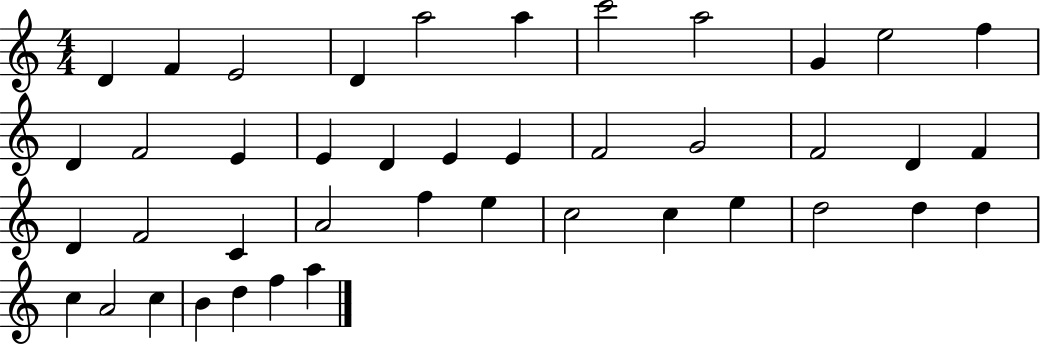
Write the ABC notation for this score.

X:1
T:
M:4/4
L:1/8
K:C
D2 F2 E4 | D2 a4 a2 | c'4 a4 | G2 e4 f2 |
D2 F4 E2 | E2 D2 E2 E2 | F4 G4 | F4 D2 F2 |
D2 F4 C2 | A4 f2 e2 | c4 c2 e2 | d4 d2 d2 |
c2 A4 c2 | B2 d2 f2 a2 |]